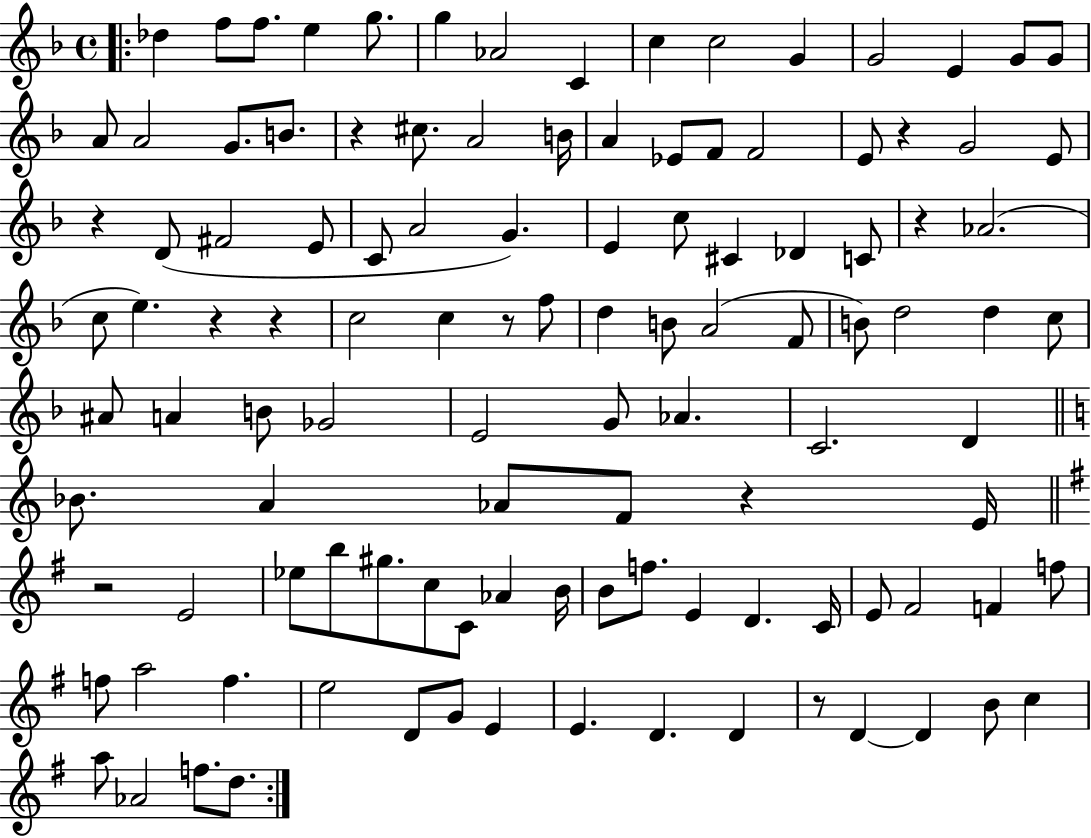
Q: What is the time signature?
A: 4/4